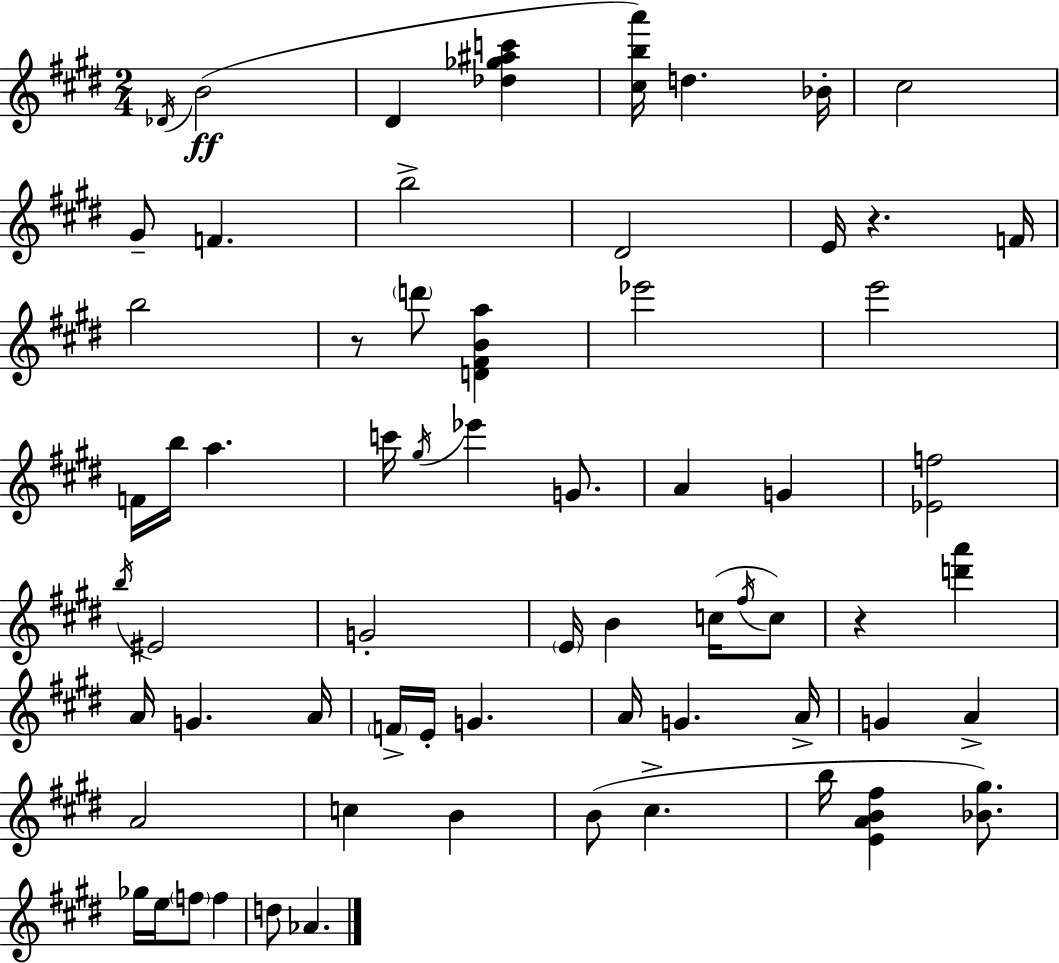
{Db4/s} B4/h D#4/q [Db5,Gb5,A#5,C6]/q [C#5,B5,A6]/s D5/q. Bb4/s C#5/h G#4/e F4/q. B5/h D#4/h E4/s R/q. F4/s B5/h R/e D6/e [D4,F#4,B4,A5]/q Eb6/h E6/h F4/s B5/s A5/q. C6/s {G#5/s} Eb6/q G4/e. A4/q G4/q [Eb4,F5]/h {B5/s} E#4/h G4/h E4/s B4/q C5/s {F#5/s} C5/e R/q [D6,A6]/q A4/s G4/q. A4/s F4/s E4/s G4/q. A4/s G4/q. A4/s G4/q A4/q A4/h C5/q B4/q B4/e C#5/q. B5/s [E4,A4,B4,F#5]/q [Bb4,G#5]/e. Gb5/s E5/s F5/e F5/q D5/e Ab4/q.